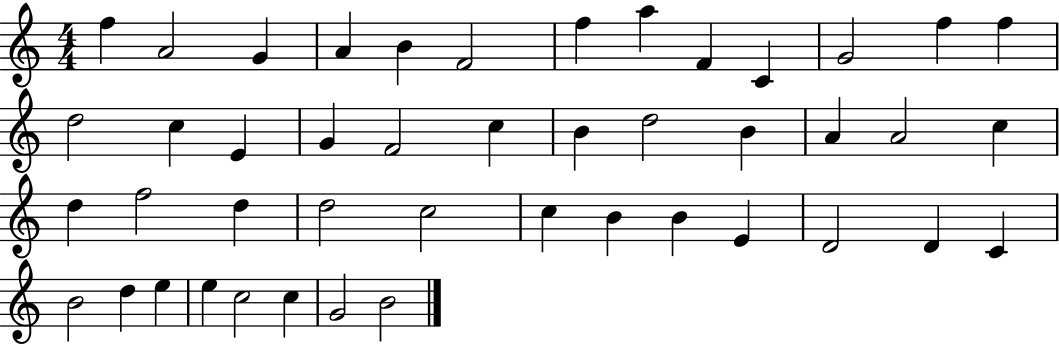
F5/q A4/h G4/q A4/q B4/q F4/h F5/q A5/q F4/q C4/q G4/h F5/q F5/q D5/h C5/q E4/q G4/q F4/h C5/q B4/q D5/h B4/q A4/q A4/h C5/q D5/q F5/h D5/q D5/h C5/h C5/q B4/q B4/q E4/q D4/h D4/q C4/q B4/h D5/q E5/q E5/q C5/h C5/q G4/h B4/h